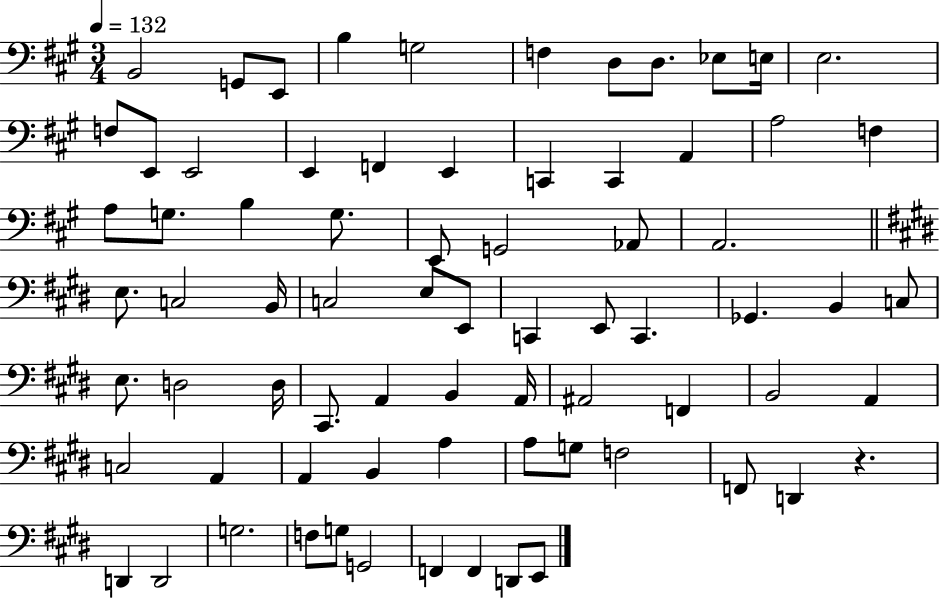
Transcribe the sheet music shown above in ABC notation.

X:1
T:
M:3/4
L:1/8
Q:1/4=132
K:A clef=bass
B,,4 =G,, E,, | B,2 =G,4 | =F,2 D, D,3/2 _E, =E,/2 | E,6 |
=F, E,, E,,4 | E,,2 =F,,2 E,,2 | =C,,2 =C,,2 A,,2 | A,4 =F,2 |
A, =G,3/2 B,2 =G,3/2 | E,, =G,,4 _A,, | A,,6 ||
K:E clef=bass
E,3/2 =C,4 B,,/2 | =C,4 E, E,, | =C,,2 E,, =C,,3 | _G,,3 B,,2 =C, |
E,3/2 =D,4 =D,/2 | C,,3/2 A,,2 B,,2 A,,/2 | ^A,,4 =F,,2 | B,,4 A,,2 |
=C,4 A,,2 | A,,2 B,,2 A,2 | A, =G, =F,4 | =F,, =D,,2 z3 |
=D,,2 =D,,4 | =G,6 | =F, =G, =G,,4 | =F,,2 =F,,2 =D,, E,, |]